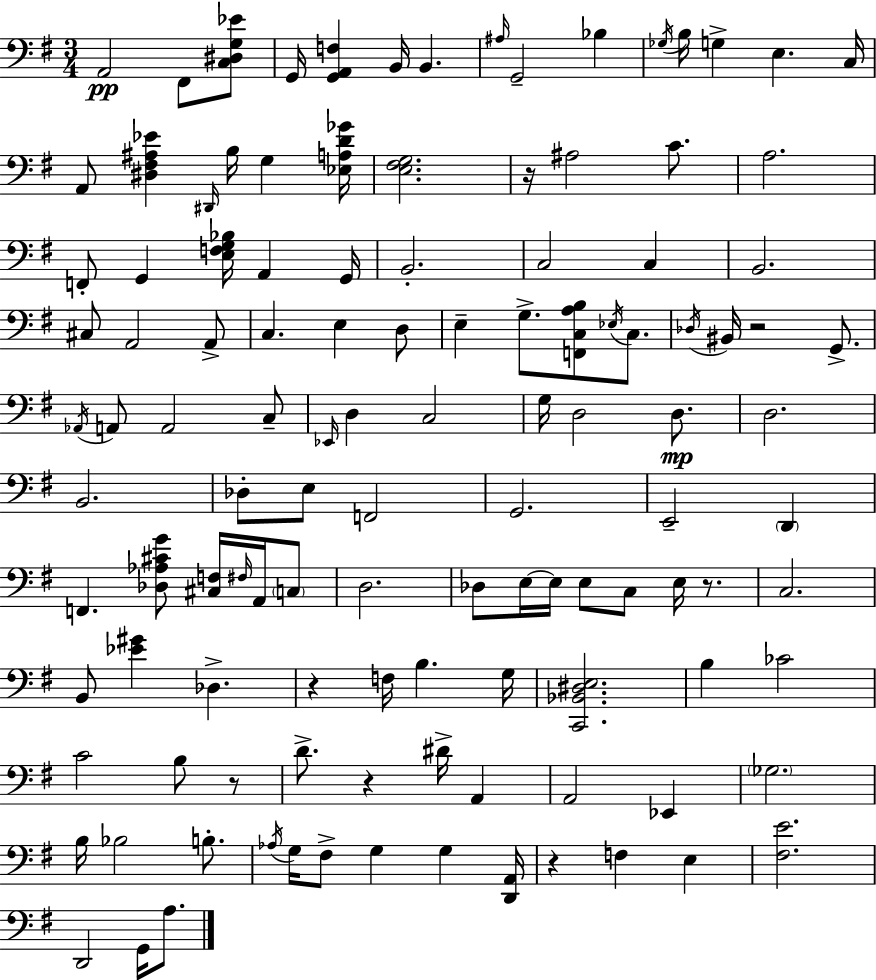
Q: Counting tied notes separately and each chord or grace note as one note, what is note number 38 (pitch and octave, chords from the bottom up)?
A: C3